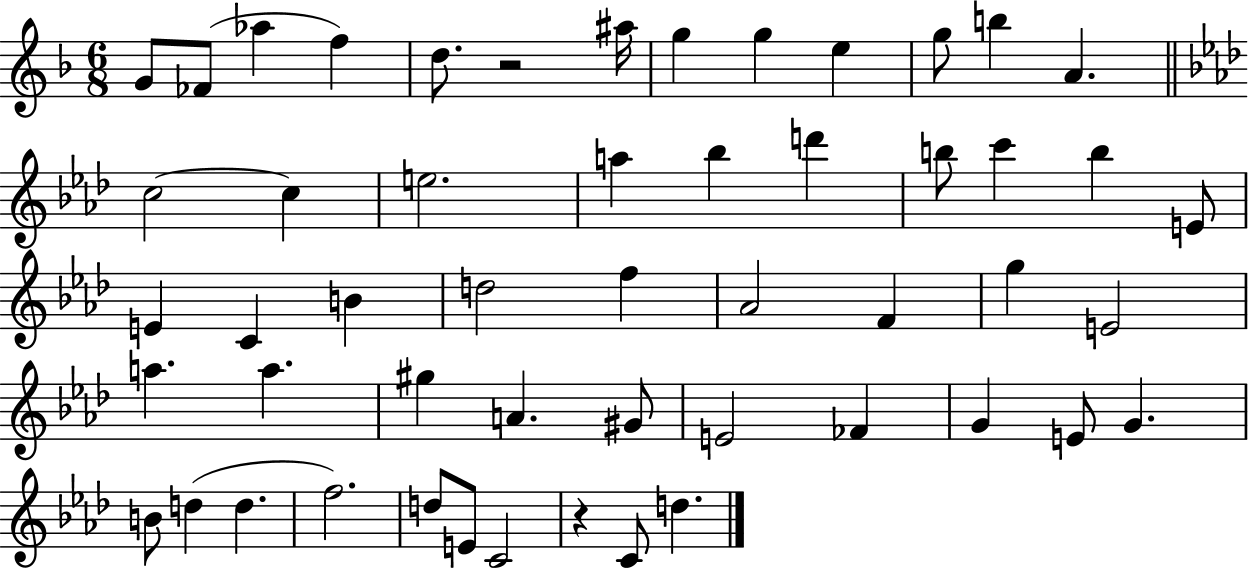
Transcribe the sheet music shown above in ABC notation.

X:1
T:
M:6/8
L:1/8
K:F
G (_F _a2 =f2) | d3/2 z4 ^a/2 | g2 g2 e2 | g =b2 A3 ||
K:Ab
c4- c2 | =e6 | =a2 b2 =d'2 | =b c'2 =b2 =E |
=E2 C2 =B2 | =d4 f2 | A4 F2 | g2 =E4 |
=a3 =a3 | ^g2 =A3 ^G | =E4 _F2 | G2 =E G3 |
=B (=d2 =d3 | f6) | =d =E C4 | z2 C =d3 |]